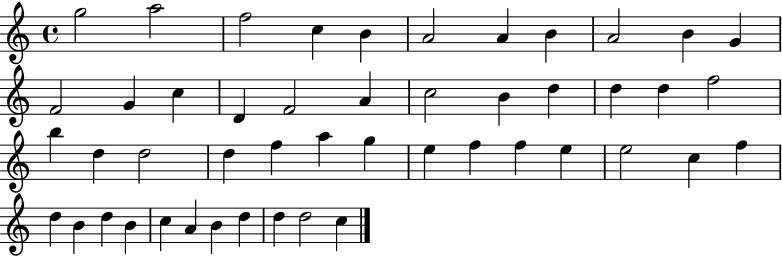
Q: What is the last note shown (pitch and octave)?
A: C5